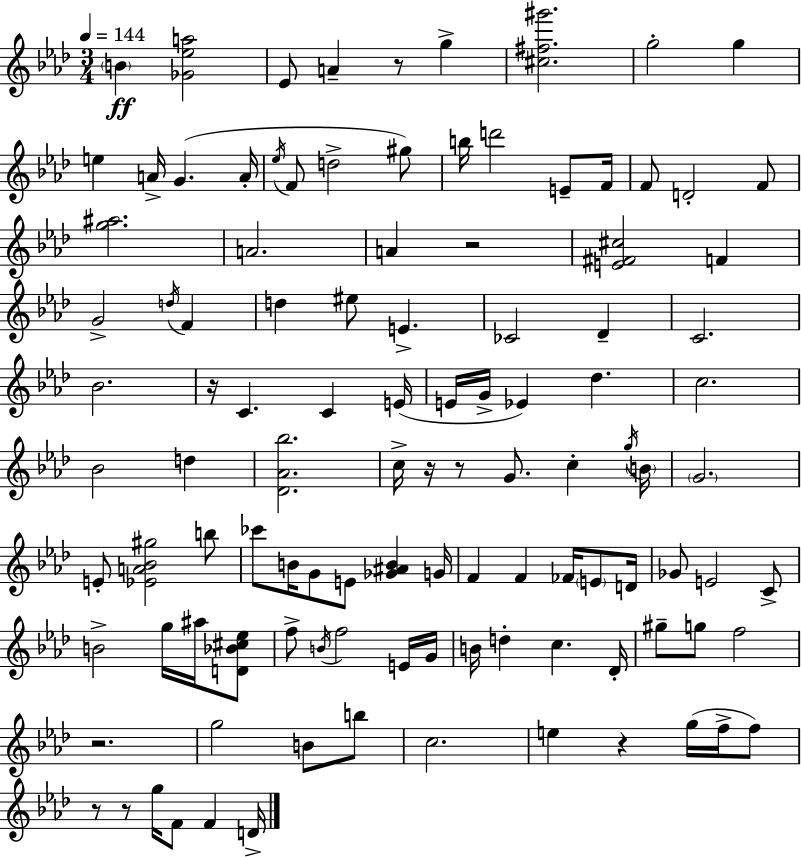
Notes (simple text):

B4/q [Gb4,Eb5,A5]/h Eb4/e A4/q R/e G5/q [C#5,F#5,G#6]/h. G5/h G5/q E5/q A4/s G4/q. A4/s {Eb5/s} F4/e D5/h G#5/e B5/s D6/h E4/e F4/s F4/e D4/h F4/e [G5,A#5]/h. A4/h. A4/q R/h [E4,F#4,C#5]/h F4/q G4/h {D5/s} F4/q D5/q E#5/e E4/q. Cb4/h Db4/q C4/h. Bb4/h. R/s C4/q. C4/q E4/s E4/s G4/s Eb4/q Db5/q. C5/h. Bb4/h D5/q [Db4,Ab4,Bb5]/h. C5/s R/s R/e G4/e. C5/q {G5/s} B4/s G4/h. E4/e [Eb4,A4,Bb4,G#5]/h B5/e Cb6/e B4/s G4/e E4/e [Gb4,A#4,B4]/q G4/s F4/q F4/q Fb4/s E4/e D4/s Gb4/e E4/h C4/e B4/h G5/s A#5/s [D4,Bb4,C#5,Eb5]/e F5/e {B4/s} F5/h E4/s G4/s B4/s D5/q C5/q. Db4/s G#5/e G5/e F5/h R/h. G5/h B4/e B5/e C5/h. E5/q R/q G5/s F5/s F5/e R/e R/e G5/s F4/e F4/q D4/s